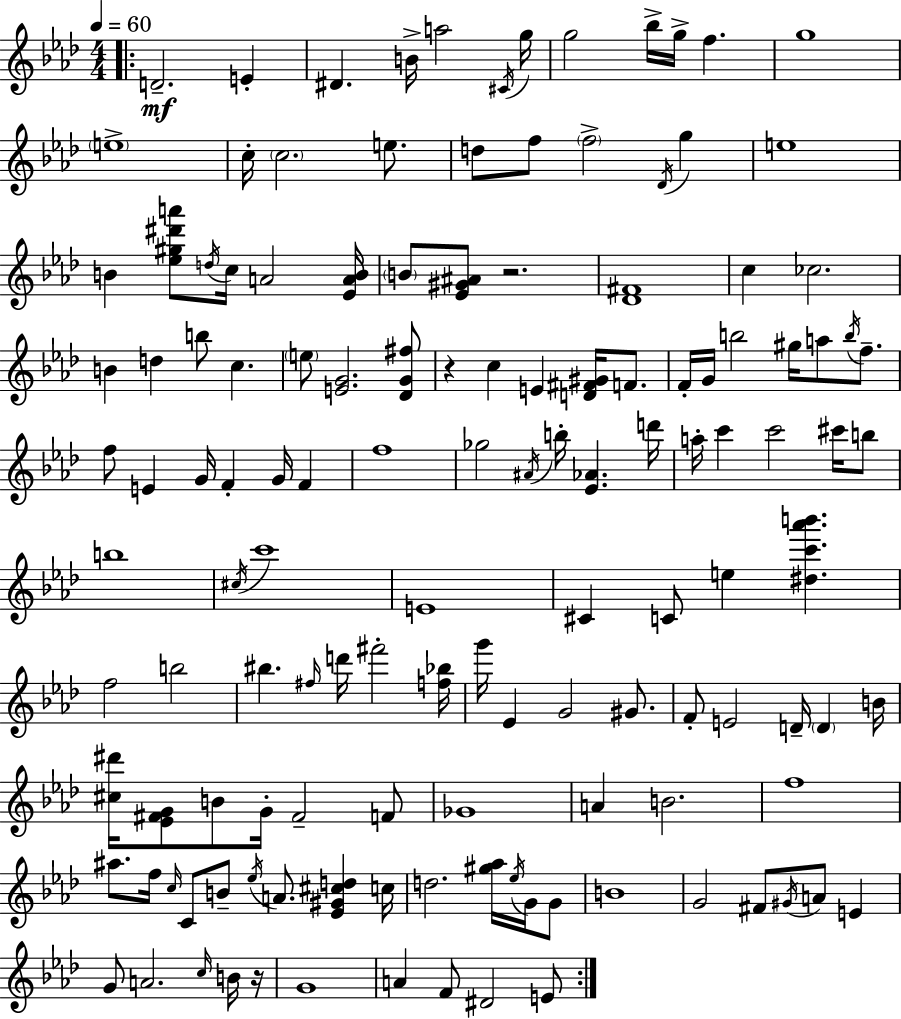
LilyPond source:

{
  \clef treble
  \numericTimeSignature
  \time 4/4
  \key f \minor
  \tempo 4 = 60
  \repeat volta 2 { \bar ".|:" d'2.--\mf e'4-. | dis'4. b'16-> a''2 \acciaccatura { cis'16 } g''16 | g''2 bes''16-> g''16-> f''4. | g''1 | \break \parenthesize e''1-> | c''16-. \parenthesize c''2. e''8. | d''8 f''8 \parenthesize f''2-> \acciaccatura { des'16 } g''4 | e''1 | \break b'4 <ees'' gis'' dis''' a'''>8 \acciaccatura { d''16 } c''16 a'2 <ees' a' b'>16 | \parenthesize b'8 <ees' gis' ais'>8 r2. | <des' fis'>1 | c''4 ces''2. | \break b'4 d''4 b''8 c''4. | \parenthesize e''8 <e' g'>2. <des' g' fis''>8 | r4 c''4 e'4 <d' fis' gis'>16 f'8. | f'16-. g'16 b''2 gis''16 a''8 \acciaccatura { b''16 } f''8.-- | \break f''8 e'4 g'16 f'4-. g'16 f'4 | f''1 | ges''2 \acciaccatura { ais'16 } b''16-. <ees' aes'>4. d'''16 | a''16-. c'''4 c'''2 cis'''16 b''8 | \break b''1 | \acciaccatura { cis''16 } c'''1 | e'1 | cis'4 c'8 e''4 <dis'' c''' aes''' b'''>4. | \break f''2 b''2 | bis''4. \grace { fis''16 } d'''16 fis'''2-. <f'' bes''>16 | g'''16 ees'4 g'2 gis'8. | f'8-. e'2 d'16-- \parenthesize d'4 b'16 | \break <cis'' dis'''>16 <ees' fis' g'>8 b'8 g'16-. fis'2-- f'8 | ges'1 | a'4 b'2. | f''1 | \break ais''8. f''16 \grace { c''16 } c'8 b'8-- \acciaccatura { ees''16 } a'8. <ees' gis' cis'' d''>4 c''16 | d''2. <gis'' aes''>16 \acciaccatura { ees''16 } g'16 g'8 | b'1 | g'2 fis'8 \acciaccatura { gis'16 } a'8 e'4 | \break g'8 a'2. \grace { c''16 } b'16 r16 | g'1 | a'4 f'8 dis'2 e'8 | }
}